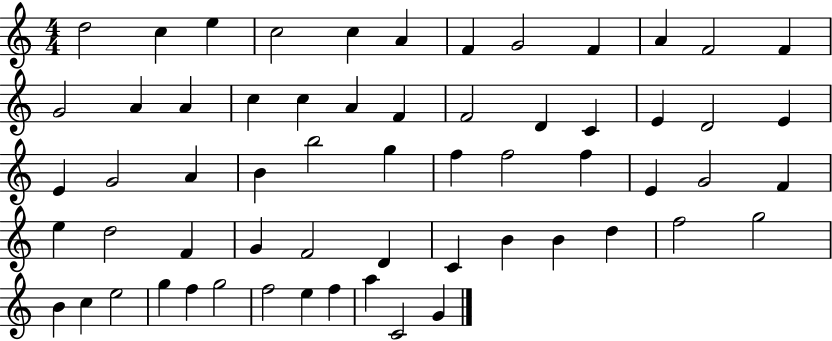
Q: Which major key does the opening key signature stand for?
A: C major